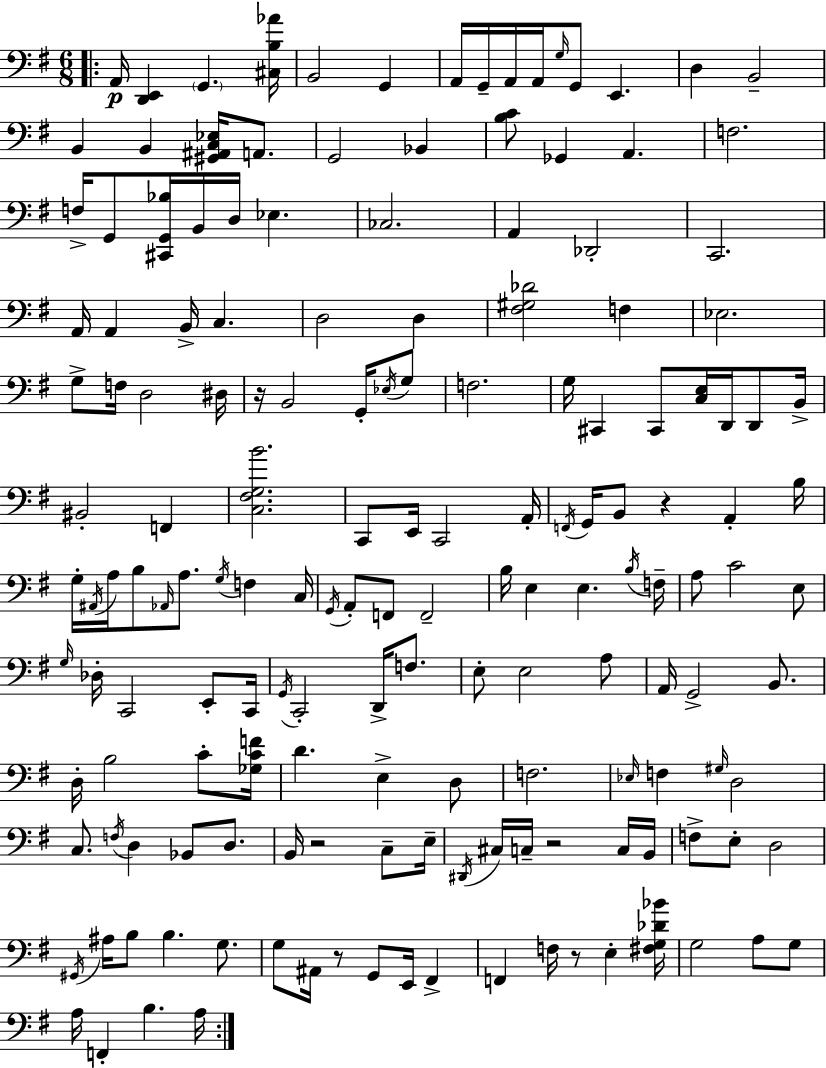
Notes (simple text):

A2/s [D2,E2]/q G2/q. [C#3,B3,Ab4]/s B2/h G2/q A2/s G2/s A2/s A2/s {G3/s} G2/e E2/q. D3/q B2/h B2/q B2/q [G#2,A#2,C3,Eb3]/s A2/e. G2/h Bb2/q [B3,C4]/e Gb2/q A2/q. F3/h. F3/s G2/e [C#2,G2,Bb3]/s B2/s D3/s Eb3/q. Cb3/h. A2/q Db2/h C2/h. A2/s A2/q B2/s C3/q. D3/h D3/q [F#3,G#3,Db4]/h F3/q Eb3/h. G3/e F3/s D3/h D#3/s R/s B2/h G2/s {Eb3/s} G3/e F3/h. G3/s C#2/q C#2/e [C3,E3]/s D2/s D2/e B2/s B#2/h F2/q [C3,F#3,G3,B4]/h. C2/e E2/s C2/h A2/s {F2/s} G2/s B2/e R/q A2/q B3/s G3/s {A#2/s} A3/s B3/e {Ab2/s} A3/e. {G3/s} F3/q C3/s {G2/s} A2/e F2/e F2/h B3/s E3/q E3/q. {B3/s} F3/s A3/e C4/h E3/e {G3/s} Db3/s C2/h E2/e C2/s {G2/s} C2/h D2/s F3/e. E3/e E3/h A3/e A2/s G2/h B2/e. D3/s B3/h C4/e [Gb3,C4,F4]/s D4/q. E3/q D3/e F3/h. {Eb3/s} F3/q {G#3/s} D3/h C3/e. {F3/s} D3/q Bb2/e D3/e. B2/s R/h C3/e E3/s {D#2/s} C#3/s C3/s R/h C3/s B2/s F3/e E3/e D3/h {G#2/s} A#3/s B3/e B3/q. G3/e. G3/e A#2/s R/e G2/e E2/s F#2/q F2/q F3/s R/e E3/q [F#3,G3,Db4,Bb4]/s G3/h A3/e G3/e A3/s F2/q B3/q. A3/s